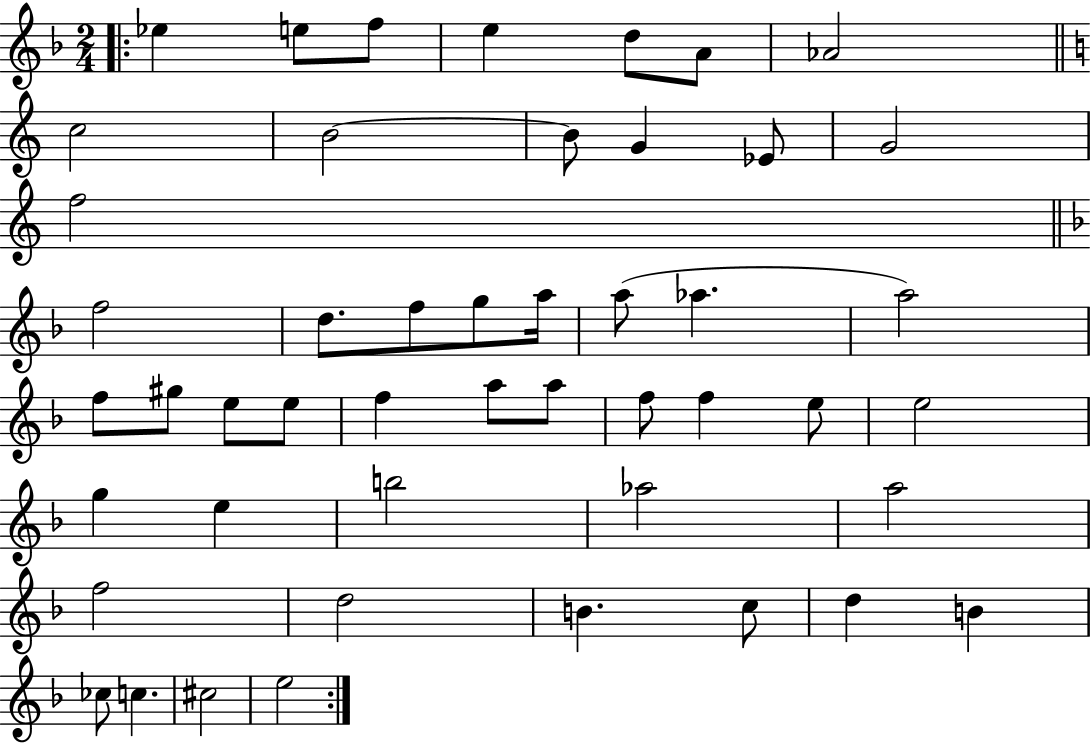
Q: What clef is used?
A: treble